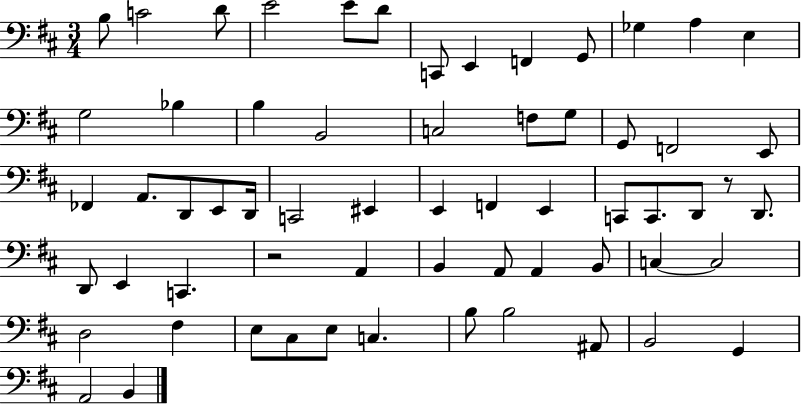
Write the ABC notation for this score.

X:1
T:
M:3/4
L:1/8
K:D clef=bass
B, =C4 D | E4 E D | =C,, E,,2 =F,,2 G,, | _G,2 A,2 E,2 |
G,4 _B,2 | B,2 B,,4 | =C,4 =F, G, | G,, =F,,4 E,, |
_F,,2 A,,3/2 D,, E,, D,,/2 | =C,,4 ^E,,2 | E,,2 =F,,2 E,,2 | =C,, =C,,3/2 D,, z D,,3/2 |
D,, E,,2 =C,,3 | z4 A,,2 | B,,2 A,, A,,2 B,, | =C,2- =C,4 |
D,4 F,2 | E, C, E, =C,3 | B, B,4 ^A,, | B,,4 G,,2 |
A,,4 B,,2 |]